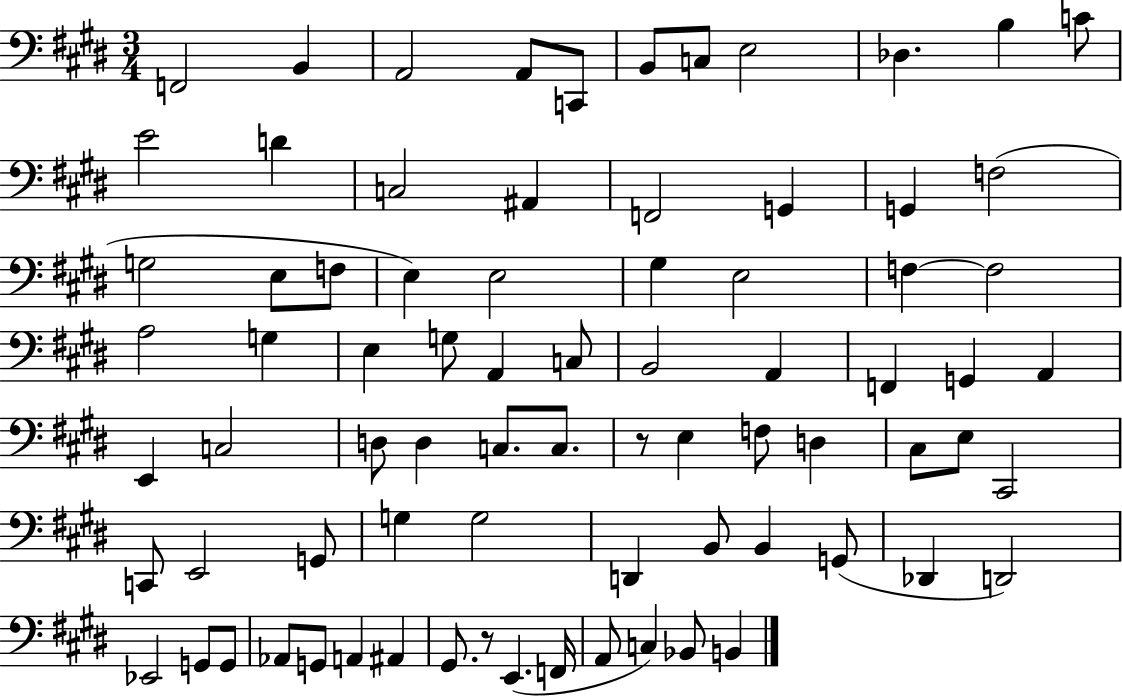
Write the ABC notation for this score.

X:1
T:
M:3/4
L:1/8
K:E clef=bass
=F,,4 B,,2 | A,,4 A,, =C,, | B,, =C, E,4 | _D,3 B,2 =C |
E4 =D2 | =C,4 ^A,,2 | =F,,4 =G,,2 | =G,,2 (=F,4 |
=G,4 E, =F, | E,2) E,4 | G,2 E,4 | =F,2- =F,4 |
A,4 =G,2 | E,2 =G, A,,2 =C, | B,,4 A,,2 | =F,,2 =G,,2 A,,2 |
E,,2 =C,4 | =D, =D,2 =C,3/2 =C,3/2 | z E,2 =F, =D,2 | C, E, C,,4 |
=C,, E,,4 =G,, | =G,2 =G,4 | =D,,2 B,, B,,2 (=G,, | _D,,2 =D,,4) |
_E,,4 =G,, =G,, | _A,, =G,, =A,,2 ^A,,2 | G,,3/2 z (E,,3 =F,,/2 | A,, =C,2) _B,, =B,,2 |]